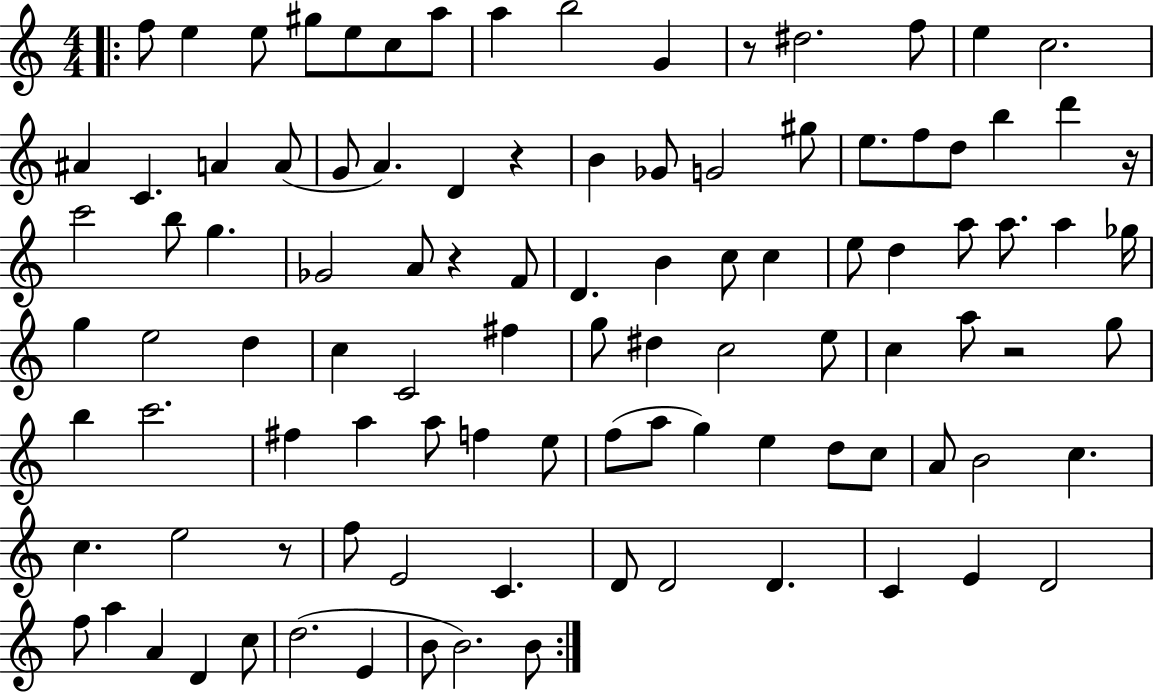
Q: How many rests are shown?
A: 6